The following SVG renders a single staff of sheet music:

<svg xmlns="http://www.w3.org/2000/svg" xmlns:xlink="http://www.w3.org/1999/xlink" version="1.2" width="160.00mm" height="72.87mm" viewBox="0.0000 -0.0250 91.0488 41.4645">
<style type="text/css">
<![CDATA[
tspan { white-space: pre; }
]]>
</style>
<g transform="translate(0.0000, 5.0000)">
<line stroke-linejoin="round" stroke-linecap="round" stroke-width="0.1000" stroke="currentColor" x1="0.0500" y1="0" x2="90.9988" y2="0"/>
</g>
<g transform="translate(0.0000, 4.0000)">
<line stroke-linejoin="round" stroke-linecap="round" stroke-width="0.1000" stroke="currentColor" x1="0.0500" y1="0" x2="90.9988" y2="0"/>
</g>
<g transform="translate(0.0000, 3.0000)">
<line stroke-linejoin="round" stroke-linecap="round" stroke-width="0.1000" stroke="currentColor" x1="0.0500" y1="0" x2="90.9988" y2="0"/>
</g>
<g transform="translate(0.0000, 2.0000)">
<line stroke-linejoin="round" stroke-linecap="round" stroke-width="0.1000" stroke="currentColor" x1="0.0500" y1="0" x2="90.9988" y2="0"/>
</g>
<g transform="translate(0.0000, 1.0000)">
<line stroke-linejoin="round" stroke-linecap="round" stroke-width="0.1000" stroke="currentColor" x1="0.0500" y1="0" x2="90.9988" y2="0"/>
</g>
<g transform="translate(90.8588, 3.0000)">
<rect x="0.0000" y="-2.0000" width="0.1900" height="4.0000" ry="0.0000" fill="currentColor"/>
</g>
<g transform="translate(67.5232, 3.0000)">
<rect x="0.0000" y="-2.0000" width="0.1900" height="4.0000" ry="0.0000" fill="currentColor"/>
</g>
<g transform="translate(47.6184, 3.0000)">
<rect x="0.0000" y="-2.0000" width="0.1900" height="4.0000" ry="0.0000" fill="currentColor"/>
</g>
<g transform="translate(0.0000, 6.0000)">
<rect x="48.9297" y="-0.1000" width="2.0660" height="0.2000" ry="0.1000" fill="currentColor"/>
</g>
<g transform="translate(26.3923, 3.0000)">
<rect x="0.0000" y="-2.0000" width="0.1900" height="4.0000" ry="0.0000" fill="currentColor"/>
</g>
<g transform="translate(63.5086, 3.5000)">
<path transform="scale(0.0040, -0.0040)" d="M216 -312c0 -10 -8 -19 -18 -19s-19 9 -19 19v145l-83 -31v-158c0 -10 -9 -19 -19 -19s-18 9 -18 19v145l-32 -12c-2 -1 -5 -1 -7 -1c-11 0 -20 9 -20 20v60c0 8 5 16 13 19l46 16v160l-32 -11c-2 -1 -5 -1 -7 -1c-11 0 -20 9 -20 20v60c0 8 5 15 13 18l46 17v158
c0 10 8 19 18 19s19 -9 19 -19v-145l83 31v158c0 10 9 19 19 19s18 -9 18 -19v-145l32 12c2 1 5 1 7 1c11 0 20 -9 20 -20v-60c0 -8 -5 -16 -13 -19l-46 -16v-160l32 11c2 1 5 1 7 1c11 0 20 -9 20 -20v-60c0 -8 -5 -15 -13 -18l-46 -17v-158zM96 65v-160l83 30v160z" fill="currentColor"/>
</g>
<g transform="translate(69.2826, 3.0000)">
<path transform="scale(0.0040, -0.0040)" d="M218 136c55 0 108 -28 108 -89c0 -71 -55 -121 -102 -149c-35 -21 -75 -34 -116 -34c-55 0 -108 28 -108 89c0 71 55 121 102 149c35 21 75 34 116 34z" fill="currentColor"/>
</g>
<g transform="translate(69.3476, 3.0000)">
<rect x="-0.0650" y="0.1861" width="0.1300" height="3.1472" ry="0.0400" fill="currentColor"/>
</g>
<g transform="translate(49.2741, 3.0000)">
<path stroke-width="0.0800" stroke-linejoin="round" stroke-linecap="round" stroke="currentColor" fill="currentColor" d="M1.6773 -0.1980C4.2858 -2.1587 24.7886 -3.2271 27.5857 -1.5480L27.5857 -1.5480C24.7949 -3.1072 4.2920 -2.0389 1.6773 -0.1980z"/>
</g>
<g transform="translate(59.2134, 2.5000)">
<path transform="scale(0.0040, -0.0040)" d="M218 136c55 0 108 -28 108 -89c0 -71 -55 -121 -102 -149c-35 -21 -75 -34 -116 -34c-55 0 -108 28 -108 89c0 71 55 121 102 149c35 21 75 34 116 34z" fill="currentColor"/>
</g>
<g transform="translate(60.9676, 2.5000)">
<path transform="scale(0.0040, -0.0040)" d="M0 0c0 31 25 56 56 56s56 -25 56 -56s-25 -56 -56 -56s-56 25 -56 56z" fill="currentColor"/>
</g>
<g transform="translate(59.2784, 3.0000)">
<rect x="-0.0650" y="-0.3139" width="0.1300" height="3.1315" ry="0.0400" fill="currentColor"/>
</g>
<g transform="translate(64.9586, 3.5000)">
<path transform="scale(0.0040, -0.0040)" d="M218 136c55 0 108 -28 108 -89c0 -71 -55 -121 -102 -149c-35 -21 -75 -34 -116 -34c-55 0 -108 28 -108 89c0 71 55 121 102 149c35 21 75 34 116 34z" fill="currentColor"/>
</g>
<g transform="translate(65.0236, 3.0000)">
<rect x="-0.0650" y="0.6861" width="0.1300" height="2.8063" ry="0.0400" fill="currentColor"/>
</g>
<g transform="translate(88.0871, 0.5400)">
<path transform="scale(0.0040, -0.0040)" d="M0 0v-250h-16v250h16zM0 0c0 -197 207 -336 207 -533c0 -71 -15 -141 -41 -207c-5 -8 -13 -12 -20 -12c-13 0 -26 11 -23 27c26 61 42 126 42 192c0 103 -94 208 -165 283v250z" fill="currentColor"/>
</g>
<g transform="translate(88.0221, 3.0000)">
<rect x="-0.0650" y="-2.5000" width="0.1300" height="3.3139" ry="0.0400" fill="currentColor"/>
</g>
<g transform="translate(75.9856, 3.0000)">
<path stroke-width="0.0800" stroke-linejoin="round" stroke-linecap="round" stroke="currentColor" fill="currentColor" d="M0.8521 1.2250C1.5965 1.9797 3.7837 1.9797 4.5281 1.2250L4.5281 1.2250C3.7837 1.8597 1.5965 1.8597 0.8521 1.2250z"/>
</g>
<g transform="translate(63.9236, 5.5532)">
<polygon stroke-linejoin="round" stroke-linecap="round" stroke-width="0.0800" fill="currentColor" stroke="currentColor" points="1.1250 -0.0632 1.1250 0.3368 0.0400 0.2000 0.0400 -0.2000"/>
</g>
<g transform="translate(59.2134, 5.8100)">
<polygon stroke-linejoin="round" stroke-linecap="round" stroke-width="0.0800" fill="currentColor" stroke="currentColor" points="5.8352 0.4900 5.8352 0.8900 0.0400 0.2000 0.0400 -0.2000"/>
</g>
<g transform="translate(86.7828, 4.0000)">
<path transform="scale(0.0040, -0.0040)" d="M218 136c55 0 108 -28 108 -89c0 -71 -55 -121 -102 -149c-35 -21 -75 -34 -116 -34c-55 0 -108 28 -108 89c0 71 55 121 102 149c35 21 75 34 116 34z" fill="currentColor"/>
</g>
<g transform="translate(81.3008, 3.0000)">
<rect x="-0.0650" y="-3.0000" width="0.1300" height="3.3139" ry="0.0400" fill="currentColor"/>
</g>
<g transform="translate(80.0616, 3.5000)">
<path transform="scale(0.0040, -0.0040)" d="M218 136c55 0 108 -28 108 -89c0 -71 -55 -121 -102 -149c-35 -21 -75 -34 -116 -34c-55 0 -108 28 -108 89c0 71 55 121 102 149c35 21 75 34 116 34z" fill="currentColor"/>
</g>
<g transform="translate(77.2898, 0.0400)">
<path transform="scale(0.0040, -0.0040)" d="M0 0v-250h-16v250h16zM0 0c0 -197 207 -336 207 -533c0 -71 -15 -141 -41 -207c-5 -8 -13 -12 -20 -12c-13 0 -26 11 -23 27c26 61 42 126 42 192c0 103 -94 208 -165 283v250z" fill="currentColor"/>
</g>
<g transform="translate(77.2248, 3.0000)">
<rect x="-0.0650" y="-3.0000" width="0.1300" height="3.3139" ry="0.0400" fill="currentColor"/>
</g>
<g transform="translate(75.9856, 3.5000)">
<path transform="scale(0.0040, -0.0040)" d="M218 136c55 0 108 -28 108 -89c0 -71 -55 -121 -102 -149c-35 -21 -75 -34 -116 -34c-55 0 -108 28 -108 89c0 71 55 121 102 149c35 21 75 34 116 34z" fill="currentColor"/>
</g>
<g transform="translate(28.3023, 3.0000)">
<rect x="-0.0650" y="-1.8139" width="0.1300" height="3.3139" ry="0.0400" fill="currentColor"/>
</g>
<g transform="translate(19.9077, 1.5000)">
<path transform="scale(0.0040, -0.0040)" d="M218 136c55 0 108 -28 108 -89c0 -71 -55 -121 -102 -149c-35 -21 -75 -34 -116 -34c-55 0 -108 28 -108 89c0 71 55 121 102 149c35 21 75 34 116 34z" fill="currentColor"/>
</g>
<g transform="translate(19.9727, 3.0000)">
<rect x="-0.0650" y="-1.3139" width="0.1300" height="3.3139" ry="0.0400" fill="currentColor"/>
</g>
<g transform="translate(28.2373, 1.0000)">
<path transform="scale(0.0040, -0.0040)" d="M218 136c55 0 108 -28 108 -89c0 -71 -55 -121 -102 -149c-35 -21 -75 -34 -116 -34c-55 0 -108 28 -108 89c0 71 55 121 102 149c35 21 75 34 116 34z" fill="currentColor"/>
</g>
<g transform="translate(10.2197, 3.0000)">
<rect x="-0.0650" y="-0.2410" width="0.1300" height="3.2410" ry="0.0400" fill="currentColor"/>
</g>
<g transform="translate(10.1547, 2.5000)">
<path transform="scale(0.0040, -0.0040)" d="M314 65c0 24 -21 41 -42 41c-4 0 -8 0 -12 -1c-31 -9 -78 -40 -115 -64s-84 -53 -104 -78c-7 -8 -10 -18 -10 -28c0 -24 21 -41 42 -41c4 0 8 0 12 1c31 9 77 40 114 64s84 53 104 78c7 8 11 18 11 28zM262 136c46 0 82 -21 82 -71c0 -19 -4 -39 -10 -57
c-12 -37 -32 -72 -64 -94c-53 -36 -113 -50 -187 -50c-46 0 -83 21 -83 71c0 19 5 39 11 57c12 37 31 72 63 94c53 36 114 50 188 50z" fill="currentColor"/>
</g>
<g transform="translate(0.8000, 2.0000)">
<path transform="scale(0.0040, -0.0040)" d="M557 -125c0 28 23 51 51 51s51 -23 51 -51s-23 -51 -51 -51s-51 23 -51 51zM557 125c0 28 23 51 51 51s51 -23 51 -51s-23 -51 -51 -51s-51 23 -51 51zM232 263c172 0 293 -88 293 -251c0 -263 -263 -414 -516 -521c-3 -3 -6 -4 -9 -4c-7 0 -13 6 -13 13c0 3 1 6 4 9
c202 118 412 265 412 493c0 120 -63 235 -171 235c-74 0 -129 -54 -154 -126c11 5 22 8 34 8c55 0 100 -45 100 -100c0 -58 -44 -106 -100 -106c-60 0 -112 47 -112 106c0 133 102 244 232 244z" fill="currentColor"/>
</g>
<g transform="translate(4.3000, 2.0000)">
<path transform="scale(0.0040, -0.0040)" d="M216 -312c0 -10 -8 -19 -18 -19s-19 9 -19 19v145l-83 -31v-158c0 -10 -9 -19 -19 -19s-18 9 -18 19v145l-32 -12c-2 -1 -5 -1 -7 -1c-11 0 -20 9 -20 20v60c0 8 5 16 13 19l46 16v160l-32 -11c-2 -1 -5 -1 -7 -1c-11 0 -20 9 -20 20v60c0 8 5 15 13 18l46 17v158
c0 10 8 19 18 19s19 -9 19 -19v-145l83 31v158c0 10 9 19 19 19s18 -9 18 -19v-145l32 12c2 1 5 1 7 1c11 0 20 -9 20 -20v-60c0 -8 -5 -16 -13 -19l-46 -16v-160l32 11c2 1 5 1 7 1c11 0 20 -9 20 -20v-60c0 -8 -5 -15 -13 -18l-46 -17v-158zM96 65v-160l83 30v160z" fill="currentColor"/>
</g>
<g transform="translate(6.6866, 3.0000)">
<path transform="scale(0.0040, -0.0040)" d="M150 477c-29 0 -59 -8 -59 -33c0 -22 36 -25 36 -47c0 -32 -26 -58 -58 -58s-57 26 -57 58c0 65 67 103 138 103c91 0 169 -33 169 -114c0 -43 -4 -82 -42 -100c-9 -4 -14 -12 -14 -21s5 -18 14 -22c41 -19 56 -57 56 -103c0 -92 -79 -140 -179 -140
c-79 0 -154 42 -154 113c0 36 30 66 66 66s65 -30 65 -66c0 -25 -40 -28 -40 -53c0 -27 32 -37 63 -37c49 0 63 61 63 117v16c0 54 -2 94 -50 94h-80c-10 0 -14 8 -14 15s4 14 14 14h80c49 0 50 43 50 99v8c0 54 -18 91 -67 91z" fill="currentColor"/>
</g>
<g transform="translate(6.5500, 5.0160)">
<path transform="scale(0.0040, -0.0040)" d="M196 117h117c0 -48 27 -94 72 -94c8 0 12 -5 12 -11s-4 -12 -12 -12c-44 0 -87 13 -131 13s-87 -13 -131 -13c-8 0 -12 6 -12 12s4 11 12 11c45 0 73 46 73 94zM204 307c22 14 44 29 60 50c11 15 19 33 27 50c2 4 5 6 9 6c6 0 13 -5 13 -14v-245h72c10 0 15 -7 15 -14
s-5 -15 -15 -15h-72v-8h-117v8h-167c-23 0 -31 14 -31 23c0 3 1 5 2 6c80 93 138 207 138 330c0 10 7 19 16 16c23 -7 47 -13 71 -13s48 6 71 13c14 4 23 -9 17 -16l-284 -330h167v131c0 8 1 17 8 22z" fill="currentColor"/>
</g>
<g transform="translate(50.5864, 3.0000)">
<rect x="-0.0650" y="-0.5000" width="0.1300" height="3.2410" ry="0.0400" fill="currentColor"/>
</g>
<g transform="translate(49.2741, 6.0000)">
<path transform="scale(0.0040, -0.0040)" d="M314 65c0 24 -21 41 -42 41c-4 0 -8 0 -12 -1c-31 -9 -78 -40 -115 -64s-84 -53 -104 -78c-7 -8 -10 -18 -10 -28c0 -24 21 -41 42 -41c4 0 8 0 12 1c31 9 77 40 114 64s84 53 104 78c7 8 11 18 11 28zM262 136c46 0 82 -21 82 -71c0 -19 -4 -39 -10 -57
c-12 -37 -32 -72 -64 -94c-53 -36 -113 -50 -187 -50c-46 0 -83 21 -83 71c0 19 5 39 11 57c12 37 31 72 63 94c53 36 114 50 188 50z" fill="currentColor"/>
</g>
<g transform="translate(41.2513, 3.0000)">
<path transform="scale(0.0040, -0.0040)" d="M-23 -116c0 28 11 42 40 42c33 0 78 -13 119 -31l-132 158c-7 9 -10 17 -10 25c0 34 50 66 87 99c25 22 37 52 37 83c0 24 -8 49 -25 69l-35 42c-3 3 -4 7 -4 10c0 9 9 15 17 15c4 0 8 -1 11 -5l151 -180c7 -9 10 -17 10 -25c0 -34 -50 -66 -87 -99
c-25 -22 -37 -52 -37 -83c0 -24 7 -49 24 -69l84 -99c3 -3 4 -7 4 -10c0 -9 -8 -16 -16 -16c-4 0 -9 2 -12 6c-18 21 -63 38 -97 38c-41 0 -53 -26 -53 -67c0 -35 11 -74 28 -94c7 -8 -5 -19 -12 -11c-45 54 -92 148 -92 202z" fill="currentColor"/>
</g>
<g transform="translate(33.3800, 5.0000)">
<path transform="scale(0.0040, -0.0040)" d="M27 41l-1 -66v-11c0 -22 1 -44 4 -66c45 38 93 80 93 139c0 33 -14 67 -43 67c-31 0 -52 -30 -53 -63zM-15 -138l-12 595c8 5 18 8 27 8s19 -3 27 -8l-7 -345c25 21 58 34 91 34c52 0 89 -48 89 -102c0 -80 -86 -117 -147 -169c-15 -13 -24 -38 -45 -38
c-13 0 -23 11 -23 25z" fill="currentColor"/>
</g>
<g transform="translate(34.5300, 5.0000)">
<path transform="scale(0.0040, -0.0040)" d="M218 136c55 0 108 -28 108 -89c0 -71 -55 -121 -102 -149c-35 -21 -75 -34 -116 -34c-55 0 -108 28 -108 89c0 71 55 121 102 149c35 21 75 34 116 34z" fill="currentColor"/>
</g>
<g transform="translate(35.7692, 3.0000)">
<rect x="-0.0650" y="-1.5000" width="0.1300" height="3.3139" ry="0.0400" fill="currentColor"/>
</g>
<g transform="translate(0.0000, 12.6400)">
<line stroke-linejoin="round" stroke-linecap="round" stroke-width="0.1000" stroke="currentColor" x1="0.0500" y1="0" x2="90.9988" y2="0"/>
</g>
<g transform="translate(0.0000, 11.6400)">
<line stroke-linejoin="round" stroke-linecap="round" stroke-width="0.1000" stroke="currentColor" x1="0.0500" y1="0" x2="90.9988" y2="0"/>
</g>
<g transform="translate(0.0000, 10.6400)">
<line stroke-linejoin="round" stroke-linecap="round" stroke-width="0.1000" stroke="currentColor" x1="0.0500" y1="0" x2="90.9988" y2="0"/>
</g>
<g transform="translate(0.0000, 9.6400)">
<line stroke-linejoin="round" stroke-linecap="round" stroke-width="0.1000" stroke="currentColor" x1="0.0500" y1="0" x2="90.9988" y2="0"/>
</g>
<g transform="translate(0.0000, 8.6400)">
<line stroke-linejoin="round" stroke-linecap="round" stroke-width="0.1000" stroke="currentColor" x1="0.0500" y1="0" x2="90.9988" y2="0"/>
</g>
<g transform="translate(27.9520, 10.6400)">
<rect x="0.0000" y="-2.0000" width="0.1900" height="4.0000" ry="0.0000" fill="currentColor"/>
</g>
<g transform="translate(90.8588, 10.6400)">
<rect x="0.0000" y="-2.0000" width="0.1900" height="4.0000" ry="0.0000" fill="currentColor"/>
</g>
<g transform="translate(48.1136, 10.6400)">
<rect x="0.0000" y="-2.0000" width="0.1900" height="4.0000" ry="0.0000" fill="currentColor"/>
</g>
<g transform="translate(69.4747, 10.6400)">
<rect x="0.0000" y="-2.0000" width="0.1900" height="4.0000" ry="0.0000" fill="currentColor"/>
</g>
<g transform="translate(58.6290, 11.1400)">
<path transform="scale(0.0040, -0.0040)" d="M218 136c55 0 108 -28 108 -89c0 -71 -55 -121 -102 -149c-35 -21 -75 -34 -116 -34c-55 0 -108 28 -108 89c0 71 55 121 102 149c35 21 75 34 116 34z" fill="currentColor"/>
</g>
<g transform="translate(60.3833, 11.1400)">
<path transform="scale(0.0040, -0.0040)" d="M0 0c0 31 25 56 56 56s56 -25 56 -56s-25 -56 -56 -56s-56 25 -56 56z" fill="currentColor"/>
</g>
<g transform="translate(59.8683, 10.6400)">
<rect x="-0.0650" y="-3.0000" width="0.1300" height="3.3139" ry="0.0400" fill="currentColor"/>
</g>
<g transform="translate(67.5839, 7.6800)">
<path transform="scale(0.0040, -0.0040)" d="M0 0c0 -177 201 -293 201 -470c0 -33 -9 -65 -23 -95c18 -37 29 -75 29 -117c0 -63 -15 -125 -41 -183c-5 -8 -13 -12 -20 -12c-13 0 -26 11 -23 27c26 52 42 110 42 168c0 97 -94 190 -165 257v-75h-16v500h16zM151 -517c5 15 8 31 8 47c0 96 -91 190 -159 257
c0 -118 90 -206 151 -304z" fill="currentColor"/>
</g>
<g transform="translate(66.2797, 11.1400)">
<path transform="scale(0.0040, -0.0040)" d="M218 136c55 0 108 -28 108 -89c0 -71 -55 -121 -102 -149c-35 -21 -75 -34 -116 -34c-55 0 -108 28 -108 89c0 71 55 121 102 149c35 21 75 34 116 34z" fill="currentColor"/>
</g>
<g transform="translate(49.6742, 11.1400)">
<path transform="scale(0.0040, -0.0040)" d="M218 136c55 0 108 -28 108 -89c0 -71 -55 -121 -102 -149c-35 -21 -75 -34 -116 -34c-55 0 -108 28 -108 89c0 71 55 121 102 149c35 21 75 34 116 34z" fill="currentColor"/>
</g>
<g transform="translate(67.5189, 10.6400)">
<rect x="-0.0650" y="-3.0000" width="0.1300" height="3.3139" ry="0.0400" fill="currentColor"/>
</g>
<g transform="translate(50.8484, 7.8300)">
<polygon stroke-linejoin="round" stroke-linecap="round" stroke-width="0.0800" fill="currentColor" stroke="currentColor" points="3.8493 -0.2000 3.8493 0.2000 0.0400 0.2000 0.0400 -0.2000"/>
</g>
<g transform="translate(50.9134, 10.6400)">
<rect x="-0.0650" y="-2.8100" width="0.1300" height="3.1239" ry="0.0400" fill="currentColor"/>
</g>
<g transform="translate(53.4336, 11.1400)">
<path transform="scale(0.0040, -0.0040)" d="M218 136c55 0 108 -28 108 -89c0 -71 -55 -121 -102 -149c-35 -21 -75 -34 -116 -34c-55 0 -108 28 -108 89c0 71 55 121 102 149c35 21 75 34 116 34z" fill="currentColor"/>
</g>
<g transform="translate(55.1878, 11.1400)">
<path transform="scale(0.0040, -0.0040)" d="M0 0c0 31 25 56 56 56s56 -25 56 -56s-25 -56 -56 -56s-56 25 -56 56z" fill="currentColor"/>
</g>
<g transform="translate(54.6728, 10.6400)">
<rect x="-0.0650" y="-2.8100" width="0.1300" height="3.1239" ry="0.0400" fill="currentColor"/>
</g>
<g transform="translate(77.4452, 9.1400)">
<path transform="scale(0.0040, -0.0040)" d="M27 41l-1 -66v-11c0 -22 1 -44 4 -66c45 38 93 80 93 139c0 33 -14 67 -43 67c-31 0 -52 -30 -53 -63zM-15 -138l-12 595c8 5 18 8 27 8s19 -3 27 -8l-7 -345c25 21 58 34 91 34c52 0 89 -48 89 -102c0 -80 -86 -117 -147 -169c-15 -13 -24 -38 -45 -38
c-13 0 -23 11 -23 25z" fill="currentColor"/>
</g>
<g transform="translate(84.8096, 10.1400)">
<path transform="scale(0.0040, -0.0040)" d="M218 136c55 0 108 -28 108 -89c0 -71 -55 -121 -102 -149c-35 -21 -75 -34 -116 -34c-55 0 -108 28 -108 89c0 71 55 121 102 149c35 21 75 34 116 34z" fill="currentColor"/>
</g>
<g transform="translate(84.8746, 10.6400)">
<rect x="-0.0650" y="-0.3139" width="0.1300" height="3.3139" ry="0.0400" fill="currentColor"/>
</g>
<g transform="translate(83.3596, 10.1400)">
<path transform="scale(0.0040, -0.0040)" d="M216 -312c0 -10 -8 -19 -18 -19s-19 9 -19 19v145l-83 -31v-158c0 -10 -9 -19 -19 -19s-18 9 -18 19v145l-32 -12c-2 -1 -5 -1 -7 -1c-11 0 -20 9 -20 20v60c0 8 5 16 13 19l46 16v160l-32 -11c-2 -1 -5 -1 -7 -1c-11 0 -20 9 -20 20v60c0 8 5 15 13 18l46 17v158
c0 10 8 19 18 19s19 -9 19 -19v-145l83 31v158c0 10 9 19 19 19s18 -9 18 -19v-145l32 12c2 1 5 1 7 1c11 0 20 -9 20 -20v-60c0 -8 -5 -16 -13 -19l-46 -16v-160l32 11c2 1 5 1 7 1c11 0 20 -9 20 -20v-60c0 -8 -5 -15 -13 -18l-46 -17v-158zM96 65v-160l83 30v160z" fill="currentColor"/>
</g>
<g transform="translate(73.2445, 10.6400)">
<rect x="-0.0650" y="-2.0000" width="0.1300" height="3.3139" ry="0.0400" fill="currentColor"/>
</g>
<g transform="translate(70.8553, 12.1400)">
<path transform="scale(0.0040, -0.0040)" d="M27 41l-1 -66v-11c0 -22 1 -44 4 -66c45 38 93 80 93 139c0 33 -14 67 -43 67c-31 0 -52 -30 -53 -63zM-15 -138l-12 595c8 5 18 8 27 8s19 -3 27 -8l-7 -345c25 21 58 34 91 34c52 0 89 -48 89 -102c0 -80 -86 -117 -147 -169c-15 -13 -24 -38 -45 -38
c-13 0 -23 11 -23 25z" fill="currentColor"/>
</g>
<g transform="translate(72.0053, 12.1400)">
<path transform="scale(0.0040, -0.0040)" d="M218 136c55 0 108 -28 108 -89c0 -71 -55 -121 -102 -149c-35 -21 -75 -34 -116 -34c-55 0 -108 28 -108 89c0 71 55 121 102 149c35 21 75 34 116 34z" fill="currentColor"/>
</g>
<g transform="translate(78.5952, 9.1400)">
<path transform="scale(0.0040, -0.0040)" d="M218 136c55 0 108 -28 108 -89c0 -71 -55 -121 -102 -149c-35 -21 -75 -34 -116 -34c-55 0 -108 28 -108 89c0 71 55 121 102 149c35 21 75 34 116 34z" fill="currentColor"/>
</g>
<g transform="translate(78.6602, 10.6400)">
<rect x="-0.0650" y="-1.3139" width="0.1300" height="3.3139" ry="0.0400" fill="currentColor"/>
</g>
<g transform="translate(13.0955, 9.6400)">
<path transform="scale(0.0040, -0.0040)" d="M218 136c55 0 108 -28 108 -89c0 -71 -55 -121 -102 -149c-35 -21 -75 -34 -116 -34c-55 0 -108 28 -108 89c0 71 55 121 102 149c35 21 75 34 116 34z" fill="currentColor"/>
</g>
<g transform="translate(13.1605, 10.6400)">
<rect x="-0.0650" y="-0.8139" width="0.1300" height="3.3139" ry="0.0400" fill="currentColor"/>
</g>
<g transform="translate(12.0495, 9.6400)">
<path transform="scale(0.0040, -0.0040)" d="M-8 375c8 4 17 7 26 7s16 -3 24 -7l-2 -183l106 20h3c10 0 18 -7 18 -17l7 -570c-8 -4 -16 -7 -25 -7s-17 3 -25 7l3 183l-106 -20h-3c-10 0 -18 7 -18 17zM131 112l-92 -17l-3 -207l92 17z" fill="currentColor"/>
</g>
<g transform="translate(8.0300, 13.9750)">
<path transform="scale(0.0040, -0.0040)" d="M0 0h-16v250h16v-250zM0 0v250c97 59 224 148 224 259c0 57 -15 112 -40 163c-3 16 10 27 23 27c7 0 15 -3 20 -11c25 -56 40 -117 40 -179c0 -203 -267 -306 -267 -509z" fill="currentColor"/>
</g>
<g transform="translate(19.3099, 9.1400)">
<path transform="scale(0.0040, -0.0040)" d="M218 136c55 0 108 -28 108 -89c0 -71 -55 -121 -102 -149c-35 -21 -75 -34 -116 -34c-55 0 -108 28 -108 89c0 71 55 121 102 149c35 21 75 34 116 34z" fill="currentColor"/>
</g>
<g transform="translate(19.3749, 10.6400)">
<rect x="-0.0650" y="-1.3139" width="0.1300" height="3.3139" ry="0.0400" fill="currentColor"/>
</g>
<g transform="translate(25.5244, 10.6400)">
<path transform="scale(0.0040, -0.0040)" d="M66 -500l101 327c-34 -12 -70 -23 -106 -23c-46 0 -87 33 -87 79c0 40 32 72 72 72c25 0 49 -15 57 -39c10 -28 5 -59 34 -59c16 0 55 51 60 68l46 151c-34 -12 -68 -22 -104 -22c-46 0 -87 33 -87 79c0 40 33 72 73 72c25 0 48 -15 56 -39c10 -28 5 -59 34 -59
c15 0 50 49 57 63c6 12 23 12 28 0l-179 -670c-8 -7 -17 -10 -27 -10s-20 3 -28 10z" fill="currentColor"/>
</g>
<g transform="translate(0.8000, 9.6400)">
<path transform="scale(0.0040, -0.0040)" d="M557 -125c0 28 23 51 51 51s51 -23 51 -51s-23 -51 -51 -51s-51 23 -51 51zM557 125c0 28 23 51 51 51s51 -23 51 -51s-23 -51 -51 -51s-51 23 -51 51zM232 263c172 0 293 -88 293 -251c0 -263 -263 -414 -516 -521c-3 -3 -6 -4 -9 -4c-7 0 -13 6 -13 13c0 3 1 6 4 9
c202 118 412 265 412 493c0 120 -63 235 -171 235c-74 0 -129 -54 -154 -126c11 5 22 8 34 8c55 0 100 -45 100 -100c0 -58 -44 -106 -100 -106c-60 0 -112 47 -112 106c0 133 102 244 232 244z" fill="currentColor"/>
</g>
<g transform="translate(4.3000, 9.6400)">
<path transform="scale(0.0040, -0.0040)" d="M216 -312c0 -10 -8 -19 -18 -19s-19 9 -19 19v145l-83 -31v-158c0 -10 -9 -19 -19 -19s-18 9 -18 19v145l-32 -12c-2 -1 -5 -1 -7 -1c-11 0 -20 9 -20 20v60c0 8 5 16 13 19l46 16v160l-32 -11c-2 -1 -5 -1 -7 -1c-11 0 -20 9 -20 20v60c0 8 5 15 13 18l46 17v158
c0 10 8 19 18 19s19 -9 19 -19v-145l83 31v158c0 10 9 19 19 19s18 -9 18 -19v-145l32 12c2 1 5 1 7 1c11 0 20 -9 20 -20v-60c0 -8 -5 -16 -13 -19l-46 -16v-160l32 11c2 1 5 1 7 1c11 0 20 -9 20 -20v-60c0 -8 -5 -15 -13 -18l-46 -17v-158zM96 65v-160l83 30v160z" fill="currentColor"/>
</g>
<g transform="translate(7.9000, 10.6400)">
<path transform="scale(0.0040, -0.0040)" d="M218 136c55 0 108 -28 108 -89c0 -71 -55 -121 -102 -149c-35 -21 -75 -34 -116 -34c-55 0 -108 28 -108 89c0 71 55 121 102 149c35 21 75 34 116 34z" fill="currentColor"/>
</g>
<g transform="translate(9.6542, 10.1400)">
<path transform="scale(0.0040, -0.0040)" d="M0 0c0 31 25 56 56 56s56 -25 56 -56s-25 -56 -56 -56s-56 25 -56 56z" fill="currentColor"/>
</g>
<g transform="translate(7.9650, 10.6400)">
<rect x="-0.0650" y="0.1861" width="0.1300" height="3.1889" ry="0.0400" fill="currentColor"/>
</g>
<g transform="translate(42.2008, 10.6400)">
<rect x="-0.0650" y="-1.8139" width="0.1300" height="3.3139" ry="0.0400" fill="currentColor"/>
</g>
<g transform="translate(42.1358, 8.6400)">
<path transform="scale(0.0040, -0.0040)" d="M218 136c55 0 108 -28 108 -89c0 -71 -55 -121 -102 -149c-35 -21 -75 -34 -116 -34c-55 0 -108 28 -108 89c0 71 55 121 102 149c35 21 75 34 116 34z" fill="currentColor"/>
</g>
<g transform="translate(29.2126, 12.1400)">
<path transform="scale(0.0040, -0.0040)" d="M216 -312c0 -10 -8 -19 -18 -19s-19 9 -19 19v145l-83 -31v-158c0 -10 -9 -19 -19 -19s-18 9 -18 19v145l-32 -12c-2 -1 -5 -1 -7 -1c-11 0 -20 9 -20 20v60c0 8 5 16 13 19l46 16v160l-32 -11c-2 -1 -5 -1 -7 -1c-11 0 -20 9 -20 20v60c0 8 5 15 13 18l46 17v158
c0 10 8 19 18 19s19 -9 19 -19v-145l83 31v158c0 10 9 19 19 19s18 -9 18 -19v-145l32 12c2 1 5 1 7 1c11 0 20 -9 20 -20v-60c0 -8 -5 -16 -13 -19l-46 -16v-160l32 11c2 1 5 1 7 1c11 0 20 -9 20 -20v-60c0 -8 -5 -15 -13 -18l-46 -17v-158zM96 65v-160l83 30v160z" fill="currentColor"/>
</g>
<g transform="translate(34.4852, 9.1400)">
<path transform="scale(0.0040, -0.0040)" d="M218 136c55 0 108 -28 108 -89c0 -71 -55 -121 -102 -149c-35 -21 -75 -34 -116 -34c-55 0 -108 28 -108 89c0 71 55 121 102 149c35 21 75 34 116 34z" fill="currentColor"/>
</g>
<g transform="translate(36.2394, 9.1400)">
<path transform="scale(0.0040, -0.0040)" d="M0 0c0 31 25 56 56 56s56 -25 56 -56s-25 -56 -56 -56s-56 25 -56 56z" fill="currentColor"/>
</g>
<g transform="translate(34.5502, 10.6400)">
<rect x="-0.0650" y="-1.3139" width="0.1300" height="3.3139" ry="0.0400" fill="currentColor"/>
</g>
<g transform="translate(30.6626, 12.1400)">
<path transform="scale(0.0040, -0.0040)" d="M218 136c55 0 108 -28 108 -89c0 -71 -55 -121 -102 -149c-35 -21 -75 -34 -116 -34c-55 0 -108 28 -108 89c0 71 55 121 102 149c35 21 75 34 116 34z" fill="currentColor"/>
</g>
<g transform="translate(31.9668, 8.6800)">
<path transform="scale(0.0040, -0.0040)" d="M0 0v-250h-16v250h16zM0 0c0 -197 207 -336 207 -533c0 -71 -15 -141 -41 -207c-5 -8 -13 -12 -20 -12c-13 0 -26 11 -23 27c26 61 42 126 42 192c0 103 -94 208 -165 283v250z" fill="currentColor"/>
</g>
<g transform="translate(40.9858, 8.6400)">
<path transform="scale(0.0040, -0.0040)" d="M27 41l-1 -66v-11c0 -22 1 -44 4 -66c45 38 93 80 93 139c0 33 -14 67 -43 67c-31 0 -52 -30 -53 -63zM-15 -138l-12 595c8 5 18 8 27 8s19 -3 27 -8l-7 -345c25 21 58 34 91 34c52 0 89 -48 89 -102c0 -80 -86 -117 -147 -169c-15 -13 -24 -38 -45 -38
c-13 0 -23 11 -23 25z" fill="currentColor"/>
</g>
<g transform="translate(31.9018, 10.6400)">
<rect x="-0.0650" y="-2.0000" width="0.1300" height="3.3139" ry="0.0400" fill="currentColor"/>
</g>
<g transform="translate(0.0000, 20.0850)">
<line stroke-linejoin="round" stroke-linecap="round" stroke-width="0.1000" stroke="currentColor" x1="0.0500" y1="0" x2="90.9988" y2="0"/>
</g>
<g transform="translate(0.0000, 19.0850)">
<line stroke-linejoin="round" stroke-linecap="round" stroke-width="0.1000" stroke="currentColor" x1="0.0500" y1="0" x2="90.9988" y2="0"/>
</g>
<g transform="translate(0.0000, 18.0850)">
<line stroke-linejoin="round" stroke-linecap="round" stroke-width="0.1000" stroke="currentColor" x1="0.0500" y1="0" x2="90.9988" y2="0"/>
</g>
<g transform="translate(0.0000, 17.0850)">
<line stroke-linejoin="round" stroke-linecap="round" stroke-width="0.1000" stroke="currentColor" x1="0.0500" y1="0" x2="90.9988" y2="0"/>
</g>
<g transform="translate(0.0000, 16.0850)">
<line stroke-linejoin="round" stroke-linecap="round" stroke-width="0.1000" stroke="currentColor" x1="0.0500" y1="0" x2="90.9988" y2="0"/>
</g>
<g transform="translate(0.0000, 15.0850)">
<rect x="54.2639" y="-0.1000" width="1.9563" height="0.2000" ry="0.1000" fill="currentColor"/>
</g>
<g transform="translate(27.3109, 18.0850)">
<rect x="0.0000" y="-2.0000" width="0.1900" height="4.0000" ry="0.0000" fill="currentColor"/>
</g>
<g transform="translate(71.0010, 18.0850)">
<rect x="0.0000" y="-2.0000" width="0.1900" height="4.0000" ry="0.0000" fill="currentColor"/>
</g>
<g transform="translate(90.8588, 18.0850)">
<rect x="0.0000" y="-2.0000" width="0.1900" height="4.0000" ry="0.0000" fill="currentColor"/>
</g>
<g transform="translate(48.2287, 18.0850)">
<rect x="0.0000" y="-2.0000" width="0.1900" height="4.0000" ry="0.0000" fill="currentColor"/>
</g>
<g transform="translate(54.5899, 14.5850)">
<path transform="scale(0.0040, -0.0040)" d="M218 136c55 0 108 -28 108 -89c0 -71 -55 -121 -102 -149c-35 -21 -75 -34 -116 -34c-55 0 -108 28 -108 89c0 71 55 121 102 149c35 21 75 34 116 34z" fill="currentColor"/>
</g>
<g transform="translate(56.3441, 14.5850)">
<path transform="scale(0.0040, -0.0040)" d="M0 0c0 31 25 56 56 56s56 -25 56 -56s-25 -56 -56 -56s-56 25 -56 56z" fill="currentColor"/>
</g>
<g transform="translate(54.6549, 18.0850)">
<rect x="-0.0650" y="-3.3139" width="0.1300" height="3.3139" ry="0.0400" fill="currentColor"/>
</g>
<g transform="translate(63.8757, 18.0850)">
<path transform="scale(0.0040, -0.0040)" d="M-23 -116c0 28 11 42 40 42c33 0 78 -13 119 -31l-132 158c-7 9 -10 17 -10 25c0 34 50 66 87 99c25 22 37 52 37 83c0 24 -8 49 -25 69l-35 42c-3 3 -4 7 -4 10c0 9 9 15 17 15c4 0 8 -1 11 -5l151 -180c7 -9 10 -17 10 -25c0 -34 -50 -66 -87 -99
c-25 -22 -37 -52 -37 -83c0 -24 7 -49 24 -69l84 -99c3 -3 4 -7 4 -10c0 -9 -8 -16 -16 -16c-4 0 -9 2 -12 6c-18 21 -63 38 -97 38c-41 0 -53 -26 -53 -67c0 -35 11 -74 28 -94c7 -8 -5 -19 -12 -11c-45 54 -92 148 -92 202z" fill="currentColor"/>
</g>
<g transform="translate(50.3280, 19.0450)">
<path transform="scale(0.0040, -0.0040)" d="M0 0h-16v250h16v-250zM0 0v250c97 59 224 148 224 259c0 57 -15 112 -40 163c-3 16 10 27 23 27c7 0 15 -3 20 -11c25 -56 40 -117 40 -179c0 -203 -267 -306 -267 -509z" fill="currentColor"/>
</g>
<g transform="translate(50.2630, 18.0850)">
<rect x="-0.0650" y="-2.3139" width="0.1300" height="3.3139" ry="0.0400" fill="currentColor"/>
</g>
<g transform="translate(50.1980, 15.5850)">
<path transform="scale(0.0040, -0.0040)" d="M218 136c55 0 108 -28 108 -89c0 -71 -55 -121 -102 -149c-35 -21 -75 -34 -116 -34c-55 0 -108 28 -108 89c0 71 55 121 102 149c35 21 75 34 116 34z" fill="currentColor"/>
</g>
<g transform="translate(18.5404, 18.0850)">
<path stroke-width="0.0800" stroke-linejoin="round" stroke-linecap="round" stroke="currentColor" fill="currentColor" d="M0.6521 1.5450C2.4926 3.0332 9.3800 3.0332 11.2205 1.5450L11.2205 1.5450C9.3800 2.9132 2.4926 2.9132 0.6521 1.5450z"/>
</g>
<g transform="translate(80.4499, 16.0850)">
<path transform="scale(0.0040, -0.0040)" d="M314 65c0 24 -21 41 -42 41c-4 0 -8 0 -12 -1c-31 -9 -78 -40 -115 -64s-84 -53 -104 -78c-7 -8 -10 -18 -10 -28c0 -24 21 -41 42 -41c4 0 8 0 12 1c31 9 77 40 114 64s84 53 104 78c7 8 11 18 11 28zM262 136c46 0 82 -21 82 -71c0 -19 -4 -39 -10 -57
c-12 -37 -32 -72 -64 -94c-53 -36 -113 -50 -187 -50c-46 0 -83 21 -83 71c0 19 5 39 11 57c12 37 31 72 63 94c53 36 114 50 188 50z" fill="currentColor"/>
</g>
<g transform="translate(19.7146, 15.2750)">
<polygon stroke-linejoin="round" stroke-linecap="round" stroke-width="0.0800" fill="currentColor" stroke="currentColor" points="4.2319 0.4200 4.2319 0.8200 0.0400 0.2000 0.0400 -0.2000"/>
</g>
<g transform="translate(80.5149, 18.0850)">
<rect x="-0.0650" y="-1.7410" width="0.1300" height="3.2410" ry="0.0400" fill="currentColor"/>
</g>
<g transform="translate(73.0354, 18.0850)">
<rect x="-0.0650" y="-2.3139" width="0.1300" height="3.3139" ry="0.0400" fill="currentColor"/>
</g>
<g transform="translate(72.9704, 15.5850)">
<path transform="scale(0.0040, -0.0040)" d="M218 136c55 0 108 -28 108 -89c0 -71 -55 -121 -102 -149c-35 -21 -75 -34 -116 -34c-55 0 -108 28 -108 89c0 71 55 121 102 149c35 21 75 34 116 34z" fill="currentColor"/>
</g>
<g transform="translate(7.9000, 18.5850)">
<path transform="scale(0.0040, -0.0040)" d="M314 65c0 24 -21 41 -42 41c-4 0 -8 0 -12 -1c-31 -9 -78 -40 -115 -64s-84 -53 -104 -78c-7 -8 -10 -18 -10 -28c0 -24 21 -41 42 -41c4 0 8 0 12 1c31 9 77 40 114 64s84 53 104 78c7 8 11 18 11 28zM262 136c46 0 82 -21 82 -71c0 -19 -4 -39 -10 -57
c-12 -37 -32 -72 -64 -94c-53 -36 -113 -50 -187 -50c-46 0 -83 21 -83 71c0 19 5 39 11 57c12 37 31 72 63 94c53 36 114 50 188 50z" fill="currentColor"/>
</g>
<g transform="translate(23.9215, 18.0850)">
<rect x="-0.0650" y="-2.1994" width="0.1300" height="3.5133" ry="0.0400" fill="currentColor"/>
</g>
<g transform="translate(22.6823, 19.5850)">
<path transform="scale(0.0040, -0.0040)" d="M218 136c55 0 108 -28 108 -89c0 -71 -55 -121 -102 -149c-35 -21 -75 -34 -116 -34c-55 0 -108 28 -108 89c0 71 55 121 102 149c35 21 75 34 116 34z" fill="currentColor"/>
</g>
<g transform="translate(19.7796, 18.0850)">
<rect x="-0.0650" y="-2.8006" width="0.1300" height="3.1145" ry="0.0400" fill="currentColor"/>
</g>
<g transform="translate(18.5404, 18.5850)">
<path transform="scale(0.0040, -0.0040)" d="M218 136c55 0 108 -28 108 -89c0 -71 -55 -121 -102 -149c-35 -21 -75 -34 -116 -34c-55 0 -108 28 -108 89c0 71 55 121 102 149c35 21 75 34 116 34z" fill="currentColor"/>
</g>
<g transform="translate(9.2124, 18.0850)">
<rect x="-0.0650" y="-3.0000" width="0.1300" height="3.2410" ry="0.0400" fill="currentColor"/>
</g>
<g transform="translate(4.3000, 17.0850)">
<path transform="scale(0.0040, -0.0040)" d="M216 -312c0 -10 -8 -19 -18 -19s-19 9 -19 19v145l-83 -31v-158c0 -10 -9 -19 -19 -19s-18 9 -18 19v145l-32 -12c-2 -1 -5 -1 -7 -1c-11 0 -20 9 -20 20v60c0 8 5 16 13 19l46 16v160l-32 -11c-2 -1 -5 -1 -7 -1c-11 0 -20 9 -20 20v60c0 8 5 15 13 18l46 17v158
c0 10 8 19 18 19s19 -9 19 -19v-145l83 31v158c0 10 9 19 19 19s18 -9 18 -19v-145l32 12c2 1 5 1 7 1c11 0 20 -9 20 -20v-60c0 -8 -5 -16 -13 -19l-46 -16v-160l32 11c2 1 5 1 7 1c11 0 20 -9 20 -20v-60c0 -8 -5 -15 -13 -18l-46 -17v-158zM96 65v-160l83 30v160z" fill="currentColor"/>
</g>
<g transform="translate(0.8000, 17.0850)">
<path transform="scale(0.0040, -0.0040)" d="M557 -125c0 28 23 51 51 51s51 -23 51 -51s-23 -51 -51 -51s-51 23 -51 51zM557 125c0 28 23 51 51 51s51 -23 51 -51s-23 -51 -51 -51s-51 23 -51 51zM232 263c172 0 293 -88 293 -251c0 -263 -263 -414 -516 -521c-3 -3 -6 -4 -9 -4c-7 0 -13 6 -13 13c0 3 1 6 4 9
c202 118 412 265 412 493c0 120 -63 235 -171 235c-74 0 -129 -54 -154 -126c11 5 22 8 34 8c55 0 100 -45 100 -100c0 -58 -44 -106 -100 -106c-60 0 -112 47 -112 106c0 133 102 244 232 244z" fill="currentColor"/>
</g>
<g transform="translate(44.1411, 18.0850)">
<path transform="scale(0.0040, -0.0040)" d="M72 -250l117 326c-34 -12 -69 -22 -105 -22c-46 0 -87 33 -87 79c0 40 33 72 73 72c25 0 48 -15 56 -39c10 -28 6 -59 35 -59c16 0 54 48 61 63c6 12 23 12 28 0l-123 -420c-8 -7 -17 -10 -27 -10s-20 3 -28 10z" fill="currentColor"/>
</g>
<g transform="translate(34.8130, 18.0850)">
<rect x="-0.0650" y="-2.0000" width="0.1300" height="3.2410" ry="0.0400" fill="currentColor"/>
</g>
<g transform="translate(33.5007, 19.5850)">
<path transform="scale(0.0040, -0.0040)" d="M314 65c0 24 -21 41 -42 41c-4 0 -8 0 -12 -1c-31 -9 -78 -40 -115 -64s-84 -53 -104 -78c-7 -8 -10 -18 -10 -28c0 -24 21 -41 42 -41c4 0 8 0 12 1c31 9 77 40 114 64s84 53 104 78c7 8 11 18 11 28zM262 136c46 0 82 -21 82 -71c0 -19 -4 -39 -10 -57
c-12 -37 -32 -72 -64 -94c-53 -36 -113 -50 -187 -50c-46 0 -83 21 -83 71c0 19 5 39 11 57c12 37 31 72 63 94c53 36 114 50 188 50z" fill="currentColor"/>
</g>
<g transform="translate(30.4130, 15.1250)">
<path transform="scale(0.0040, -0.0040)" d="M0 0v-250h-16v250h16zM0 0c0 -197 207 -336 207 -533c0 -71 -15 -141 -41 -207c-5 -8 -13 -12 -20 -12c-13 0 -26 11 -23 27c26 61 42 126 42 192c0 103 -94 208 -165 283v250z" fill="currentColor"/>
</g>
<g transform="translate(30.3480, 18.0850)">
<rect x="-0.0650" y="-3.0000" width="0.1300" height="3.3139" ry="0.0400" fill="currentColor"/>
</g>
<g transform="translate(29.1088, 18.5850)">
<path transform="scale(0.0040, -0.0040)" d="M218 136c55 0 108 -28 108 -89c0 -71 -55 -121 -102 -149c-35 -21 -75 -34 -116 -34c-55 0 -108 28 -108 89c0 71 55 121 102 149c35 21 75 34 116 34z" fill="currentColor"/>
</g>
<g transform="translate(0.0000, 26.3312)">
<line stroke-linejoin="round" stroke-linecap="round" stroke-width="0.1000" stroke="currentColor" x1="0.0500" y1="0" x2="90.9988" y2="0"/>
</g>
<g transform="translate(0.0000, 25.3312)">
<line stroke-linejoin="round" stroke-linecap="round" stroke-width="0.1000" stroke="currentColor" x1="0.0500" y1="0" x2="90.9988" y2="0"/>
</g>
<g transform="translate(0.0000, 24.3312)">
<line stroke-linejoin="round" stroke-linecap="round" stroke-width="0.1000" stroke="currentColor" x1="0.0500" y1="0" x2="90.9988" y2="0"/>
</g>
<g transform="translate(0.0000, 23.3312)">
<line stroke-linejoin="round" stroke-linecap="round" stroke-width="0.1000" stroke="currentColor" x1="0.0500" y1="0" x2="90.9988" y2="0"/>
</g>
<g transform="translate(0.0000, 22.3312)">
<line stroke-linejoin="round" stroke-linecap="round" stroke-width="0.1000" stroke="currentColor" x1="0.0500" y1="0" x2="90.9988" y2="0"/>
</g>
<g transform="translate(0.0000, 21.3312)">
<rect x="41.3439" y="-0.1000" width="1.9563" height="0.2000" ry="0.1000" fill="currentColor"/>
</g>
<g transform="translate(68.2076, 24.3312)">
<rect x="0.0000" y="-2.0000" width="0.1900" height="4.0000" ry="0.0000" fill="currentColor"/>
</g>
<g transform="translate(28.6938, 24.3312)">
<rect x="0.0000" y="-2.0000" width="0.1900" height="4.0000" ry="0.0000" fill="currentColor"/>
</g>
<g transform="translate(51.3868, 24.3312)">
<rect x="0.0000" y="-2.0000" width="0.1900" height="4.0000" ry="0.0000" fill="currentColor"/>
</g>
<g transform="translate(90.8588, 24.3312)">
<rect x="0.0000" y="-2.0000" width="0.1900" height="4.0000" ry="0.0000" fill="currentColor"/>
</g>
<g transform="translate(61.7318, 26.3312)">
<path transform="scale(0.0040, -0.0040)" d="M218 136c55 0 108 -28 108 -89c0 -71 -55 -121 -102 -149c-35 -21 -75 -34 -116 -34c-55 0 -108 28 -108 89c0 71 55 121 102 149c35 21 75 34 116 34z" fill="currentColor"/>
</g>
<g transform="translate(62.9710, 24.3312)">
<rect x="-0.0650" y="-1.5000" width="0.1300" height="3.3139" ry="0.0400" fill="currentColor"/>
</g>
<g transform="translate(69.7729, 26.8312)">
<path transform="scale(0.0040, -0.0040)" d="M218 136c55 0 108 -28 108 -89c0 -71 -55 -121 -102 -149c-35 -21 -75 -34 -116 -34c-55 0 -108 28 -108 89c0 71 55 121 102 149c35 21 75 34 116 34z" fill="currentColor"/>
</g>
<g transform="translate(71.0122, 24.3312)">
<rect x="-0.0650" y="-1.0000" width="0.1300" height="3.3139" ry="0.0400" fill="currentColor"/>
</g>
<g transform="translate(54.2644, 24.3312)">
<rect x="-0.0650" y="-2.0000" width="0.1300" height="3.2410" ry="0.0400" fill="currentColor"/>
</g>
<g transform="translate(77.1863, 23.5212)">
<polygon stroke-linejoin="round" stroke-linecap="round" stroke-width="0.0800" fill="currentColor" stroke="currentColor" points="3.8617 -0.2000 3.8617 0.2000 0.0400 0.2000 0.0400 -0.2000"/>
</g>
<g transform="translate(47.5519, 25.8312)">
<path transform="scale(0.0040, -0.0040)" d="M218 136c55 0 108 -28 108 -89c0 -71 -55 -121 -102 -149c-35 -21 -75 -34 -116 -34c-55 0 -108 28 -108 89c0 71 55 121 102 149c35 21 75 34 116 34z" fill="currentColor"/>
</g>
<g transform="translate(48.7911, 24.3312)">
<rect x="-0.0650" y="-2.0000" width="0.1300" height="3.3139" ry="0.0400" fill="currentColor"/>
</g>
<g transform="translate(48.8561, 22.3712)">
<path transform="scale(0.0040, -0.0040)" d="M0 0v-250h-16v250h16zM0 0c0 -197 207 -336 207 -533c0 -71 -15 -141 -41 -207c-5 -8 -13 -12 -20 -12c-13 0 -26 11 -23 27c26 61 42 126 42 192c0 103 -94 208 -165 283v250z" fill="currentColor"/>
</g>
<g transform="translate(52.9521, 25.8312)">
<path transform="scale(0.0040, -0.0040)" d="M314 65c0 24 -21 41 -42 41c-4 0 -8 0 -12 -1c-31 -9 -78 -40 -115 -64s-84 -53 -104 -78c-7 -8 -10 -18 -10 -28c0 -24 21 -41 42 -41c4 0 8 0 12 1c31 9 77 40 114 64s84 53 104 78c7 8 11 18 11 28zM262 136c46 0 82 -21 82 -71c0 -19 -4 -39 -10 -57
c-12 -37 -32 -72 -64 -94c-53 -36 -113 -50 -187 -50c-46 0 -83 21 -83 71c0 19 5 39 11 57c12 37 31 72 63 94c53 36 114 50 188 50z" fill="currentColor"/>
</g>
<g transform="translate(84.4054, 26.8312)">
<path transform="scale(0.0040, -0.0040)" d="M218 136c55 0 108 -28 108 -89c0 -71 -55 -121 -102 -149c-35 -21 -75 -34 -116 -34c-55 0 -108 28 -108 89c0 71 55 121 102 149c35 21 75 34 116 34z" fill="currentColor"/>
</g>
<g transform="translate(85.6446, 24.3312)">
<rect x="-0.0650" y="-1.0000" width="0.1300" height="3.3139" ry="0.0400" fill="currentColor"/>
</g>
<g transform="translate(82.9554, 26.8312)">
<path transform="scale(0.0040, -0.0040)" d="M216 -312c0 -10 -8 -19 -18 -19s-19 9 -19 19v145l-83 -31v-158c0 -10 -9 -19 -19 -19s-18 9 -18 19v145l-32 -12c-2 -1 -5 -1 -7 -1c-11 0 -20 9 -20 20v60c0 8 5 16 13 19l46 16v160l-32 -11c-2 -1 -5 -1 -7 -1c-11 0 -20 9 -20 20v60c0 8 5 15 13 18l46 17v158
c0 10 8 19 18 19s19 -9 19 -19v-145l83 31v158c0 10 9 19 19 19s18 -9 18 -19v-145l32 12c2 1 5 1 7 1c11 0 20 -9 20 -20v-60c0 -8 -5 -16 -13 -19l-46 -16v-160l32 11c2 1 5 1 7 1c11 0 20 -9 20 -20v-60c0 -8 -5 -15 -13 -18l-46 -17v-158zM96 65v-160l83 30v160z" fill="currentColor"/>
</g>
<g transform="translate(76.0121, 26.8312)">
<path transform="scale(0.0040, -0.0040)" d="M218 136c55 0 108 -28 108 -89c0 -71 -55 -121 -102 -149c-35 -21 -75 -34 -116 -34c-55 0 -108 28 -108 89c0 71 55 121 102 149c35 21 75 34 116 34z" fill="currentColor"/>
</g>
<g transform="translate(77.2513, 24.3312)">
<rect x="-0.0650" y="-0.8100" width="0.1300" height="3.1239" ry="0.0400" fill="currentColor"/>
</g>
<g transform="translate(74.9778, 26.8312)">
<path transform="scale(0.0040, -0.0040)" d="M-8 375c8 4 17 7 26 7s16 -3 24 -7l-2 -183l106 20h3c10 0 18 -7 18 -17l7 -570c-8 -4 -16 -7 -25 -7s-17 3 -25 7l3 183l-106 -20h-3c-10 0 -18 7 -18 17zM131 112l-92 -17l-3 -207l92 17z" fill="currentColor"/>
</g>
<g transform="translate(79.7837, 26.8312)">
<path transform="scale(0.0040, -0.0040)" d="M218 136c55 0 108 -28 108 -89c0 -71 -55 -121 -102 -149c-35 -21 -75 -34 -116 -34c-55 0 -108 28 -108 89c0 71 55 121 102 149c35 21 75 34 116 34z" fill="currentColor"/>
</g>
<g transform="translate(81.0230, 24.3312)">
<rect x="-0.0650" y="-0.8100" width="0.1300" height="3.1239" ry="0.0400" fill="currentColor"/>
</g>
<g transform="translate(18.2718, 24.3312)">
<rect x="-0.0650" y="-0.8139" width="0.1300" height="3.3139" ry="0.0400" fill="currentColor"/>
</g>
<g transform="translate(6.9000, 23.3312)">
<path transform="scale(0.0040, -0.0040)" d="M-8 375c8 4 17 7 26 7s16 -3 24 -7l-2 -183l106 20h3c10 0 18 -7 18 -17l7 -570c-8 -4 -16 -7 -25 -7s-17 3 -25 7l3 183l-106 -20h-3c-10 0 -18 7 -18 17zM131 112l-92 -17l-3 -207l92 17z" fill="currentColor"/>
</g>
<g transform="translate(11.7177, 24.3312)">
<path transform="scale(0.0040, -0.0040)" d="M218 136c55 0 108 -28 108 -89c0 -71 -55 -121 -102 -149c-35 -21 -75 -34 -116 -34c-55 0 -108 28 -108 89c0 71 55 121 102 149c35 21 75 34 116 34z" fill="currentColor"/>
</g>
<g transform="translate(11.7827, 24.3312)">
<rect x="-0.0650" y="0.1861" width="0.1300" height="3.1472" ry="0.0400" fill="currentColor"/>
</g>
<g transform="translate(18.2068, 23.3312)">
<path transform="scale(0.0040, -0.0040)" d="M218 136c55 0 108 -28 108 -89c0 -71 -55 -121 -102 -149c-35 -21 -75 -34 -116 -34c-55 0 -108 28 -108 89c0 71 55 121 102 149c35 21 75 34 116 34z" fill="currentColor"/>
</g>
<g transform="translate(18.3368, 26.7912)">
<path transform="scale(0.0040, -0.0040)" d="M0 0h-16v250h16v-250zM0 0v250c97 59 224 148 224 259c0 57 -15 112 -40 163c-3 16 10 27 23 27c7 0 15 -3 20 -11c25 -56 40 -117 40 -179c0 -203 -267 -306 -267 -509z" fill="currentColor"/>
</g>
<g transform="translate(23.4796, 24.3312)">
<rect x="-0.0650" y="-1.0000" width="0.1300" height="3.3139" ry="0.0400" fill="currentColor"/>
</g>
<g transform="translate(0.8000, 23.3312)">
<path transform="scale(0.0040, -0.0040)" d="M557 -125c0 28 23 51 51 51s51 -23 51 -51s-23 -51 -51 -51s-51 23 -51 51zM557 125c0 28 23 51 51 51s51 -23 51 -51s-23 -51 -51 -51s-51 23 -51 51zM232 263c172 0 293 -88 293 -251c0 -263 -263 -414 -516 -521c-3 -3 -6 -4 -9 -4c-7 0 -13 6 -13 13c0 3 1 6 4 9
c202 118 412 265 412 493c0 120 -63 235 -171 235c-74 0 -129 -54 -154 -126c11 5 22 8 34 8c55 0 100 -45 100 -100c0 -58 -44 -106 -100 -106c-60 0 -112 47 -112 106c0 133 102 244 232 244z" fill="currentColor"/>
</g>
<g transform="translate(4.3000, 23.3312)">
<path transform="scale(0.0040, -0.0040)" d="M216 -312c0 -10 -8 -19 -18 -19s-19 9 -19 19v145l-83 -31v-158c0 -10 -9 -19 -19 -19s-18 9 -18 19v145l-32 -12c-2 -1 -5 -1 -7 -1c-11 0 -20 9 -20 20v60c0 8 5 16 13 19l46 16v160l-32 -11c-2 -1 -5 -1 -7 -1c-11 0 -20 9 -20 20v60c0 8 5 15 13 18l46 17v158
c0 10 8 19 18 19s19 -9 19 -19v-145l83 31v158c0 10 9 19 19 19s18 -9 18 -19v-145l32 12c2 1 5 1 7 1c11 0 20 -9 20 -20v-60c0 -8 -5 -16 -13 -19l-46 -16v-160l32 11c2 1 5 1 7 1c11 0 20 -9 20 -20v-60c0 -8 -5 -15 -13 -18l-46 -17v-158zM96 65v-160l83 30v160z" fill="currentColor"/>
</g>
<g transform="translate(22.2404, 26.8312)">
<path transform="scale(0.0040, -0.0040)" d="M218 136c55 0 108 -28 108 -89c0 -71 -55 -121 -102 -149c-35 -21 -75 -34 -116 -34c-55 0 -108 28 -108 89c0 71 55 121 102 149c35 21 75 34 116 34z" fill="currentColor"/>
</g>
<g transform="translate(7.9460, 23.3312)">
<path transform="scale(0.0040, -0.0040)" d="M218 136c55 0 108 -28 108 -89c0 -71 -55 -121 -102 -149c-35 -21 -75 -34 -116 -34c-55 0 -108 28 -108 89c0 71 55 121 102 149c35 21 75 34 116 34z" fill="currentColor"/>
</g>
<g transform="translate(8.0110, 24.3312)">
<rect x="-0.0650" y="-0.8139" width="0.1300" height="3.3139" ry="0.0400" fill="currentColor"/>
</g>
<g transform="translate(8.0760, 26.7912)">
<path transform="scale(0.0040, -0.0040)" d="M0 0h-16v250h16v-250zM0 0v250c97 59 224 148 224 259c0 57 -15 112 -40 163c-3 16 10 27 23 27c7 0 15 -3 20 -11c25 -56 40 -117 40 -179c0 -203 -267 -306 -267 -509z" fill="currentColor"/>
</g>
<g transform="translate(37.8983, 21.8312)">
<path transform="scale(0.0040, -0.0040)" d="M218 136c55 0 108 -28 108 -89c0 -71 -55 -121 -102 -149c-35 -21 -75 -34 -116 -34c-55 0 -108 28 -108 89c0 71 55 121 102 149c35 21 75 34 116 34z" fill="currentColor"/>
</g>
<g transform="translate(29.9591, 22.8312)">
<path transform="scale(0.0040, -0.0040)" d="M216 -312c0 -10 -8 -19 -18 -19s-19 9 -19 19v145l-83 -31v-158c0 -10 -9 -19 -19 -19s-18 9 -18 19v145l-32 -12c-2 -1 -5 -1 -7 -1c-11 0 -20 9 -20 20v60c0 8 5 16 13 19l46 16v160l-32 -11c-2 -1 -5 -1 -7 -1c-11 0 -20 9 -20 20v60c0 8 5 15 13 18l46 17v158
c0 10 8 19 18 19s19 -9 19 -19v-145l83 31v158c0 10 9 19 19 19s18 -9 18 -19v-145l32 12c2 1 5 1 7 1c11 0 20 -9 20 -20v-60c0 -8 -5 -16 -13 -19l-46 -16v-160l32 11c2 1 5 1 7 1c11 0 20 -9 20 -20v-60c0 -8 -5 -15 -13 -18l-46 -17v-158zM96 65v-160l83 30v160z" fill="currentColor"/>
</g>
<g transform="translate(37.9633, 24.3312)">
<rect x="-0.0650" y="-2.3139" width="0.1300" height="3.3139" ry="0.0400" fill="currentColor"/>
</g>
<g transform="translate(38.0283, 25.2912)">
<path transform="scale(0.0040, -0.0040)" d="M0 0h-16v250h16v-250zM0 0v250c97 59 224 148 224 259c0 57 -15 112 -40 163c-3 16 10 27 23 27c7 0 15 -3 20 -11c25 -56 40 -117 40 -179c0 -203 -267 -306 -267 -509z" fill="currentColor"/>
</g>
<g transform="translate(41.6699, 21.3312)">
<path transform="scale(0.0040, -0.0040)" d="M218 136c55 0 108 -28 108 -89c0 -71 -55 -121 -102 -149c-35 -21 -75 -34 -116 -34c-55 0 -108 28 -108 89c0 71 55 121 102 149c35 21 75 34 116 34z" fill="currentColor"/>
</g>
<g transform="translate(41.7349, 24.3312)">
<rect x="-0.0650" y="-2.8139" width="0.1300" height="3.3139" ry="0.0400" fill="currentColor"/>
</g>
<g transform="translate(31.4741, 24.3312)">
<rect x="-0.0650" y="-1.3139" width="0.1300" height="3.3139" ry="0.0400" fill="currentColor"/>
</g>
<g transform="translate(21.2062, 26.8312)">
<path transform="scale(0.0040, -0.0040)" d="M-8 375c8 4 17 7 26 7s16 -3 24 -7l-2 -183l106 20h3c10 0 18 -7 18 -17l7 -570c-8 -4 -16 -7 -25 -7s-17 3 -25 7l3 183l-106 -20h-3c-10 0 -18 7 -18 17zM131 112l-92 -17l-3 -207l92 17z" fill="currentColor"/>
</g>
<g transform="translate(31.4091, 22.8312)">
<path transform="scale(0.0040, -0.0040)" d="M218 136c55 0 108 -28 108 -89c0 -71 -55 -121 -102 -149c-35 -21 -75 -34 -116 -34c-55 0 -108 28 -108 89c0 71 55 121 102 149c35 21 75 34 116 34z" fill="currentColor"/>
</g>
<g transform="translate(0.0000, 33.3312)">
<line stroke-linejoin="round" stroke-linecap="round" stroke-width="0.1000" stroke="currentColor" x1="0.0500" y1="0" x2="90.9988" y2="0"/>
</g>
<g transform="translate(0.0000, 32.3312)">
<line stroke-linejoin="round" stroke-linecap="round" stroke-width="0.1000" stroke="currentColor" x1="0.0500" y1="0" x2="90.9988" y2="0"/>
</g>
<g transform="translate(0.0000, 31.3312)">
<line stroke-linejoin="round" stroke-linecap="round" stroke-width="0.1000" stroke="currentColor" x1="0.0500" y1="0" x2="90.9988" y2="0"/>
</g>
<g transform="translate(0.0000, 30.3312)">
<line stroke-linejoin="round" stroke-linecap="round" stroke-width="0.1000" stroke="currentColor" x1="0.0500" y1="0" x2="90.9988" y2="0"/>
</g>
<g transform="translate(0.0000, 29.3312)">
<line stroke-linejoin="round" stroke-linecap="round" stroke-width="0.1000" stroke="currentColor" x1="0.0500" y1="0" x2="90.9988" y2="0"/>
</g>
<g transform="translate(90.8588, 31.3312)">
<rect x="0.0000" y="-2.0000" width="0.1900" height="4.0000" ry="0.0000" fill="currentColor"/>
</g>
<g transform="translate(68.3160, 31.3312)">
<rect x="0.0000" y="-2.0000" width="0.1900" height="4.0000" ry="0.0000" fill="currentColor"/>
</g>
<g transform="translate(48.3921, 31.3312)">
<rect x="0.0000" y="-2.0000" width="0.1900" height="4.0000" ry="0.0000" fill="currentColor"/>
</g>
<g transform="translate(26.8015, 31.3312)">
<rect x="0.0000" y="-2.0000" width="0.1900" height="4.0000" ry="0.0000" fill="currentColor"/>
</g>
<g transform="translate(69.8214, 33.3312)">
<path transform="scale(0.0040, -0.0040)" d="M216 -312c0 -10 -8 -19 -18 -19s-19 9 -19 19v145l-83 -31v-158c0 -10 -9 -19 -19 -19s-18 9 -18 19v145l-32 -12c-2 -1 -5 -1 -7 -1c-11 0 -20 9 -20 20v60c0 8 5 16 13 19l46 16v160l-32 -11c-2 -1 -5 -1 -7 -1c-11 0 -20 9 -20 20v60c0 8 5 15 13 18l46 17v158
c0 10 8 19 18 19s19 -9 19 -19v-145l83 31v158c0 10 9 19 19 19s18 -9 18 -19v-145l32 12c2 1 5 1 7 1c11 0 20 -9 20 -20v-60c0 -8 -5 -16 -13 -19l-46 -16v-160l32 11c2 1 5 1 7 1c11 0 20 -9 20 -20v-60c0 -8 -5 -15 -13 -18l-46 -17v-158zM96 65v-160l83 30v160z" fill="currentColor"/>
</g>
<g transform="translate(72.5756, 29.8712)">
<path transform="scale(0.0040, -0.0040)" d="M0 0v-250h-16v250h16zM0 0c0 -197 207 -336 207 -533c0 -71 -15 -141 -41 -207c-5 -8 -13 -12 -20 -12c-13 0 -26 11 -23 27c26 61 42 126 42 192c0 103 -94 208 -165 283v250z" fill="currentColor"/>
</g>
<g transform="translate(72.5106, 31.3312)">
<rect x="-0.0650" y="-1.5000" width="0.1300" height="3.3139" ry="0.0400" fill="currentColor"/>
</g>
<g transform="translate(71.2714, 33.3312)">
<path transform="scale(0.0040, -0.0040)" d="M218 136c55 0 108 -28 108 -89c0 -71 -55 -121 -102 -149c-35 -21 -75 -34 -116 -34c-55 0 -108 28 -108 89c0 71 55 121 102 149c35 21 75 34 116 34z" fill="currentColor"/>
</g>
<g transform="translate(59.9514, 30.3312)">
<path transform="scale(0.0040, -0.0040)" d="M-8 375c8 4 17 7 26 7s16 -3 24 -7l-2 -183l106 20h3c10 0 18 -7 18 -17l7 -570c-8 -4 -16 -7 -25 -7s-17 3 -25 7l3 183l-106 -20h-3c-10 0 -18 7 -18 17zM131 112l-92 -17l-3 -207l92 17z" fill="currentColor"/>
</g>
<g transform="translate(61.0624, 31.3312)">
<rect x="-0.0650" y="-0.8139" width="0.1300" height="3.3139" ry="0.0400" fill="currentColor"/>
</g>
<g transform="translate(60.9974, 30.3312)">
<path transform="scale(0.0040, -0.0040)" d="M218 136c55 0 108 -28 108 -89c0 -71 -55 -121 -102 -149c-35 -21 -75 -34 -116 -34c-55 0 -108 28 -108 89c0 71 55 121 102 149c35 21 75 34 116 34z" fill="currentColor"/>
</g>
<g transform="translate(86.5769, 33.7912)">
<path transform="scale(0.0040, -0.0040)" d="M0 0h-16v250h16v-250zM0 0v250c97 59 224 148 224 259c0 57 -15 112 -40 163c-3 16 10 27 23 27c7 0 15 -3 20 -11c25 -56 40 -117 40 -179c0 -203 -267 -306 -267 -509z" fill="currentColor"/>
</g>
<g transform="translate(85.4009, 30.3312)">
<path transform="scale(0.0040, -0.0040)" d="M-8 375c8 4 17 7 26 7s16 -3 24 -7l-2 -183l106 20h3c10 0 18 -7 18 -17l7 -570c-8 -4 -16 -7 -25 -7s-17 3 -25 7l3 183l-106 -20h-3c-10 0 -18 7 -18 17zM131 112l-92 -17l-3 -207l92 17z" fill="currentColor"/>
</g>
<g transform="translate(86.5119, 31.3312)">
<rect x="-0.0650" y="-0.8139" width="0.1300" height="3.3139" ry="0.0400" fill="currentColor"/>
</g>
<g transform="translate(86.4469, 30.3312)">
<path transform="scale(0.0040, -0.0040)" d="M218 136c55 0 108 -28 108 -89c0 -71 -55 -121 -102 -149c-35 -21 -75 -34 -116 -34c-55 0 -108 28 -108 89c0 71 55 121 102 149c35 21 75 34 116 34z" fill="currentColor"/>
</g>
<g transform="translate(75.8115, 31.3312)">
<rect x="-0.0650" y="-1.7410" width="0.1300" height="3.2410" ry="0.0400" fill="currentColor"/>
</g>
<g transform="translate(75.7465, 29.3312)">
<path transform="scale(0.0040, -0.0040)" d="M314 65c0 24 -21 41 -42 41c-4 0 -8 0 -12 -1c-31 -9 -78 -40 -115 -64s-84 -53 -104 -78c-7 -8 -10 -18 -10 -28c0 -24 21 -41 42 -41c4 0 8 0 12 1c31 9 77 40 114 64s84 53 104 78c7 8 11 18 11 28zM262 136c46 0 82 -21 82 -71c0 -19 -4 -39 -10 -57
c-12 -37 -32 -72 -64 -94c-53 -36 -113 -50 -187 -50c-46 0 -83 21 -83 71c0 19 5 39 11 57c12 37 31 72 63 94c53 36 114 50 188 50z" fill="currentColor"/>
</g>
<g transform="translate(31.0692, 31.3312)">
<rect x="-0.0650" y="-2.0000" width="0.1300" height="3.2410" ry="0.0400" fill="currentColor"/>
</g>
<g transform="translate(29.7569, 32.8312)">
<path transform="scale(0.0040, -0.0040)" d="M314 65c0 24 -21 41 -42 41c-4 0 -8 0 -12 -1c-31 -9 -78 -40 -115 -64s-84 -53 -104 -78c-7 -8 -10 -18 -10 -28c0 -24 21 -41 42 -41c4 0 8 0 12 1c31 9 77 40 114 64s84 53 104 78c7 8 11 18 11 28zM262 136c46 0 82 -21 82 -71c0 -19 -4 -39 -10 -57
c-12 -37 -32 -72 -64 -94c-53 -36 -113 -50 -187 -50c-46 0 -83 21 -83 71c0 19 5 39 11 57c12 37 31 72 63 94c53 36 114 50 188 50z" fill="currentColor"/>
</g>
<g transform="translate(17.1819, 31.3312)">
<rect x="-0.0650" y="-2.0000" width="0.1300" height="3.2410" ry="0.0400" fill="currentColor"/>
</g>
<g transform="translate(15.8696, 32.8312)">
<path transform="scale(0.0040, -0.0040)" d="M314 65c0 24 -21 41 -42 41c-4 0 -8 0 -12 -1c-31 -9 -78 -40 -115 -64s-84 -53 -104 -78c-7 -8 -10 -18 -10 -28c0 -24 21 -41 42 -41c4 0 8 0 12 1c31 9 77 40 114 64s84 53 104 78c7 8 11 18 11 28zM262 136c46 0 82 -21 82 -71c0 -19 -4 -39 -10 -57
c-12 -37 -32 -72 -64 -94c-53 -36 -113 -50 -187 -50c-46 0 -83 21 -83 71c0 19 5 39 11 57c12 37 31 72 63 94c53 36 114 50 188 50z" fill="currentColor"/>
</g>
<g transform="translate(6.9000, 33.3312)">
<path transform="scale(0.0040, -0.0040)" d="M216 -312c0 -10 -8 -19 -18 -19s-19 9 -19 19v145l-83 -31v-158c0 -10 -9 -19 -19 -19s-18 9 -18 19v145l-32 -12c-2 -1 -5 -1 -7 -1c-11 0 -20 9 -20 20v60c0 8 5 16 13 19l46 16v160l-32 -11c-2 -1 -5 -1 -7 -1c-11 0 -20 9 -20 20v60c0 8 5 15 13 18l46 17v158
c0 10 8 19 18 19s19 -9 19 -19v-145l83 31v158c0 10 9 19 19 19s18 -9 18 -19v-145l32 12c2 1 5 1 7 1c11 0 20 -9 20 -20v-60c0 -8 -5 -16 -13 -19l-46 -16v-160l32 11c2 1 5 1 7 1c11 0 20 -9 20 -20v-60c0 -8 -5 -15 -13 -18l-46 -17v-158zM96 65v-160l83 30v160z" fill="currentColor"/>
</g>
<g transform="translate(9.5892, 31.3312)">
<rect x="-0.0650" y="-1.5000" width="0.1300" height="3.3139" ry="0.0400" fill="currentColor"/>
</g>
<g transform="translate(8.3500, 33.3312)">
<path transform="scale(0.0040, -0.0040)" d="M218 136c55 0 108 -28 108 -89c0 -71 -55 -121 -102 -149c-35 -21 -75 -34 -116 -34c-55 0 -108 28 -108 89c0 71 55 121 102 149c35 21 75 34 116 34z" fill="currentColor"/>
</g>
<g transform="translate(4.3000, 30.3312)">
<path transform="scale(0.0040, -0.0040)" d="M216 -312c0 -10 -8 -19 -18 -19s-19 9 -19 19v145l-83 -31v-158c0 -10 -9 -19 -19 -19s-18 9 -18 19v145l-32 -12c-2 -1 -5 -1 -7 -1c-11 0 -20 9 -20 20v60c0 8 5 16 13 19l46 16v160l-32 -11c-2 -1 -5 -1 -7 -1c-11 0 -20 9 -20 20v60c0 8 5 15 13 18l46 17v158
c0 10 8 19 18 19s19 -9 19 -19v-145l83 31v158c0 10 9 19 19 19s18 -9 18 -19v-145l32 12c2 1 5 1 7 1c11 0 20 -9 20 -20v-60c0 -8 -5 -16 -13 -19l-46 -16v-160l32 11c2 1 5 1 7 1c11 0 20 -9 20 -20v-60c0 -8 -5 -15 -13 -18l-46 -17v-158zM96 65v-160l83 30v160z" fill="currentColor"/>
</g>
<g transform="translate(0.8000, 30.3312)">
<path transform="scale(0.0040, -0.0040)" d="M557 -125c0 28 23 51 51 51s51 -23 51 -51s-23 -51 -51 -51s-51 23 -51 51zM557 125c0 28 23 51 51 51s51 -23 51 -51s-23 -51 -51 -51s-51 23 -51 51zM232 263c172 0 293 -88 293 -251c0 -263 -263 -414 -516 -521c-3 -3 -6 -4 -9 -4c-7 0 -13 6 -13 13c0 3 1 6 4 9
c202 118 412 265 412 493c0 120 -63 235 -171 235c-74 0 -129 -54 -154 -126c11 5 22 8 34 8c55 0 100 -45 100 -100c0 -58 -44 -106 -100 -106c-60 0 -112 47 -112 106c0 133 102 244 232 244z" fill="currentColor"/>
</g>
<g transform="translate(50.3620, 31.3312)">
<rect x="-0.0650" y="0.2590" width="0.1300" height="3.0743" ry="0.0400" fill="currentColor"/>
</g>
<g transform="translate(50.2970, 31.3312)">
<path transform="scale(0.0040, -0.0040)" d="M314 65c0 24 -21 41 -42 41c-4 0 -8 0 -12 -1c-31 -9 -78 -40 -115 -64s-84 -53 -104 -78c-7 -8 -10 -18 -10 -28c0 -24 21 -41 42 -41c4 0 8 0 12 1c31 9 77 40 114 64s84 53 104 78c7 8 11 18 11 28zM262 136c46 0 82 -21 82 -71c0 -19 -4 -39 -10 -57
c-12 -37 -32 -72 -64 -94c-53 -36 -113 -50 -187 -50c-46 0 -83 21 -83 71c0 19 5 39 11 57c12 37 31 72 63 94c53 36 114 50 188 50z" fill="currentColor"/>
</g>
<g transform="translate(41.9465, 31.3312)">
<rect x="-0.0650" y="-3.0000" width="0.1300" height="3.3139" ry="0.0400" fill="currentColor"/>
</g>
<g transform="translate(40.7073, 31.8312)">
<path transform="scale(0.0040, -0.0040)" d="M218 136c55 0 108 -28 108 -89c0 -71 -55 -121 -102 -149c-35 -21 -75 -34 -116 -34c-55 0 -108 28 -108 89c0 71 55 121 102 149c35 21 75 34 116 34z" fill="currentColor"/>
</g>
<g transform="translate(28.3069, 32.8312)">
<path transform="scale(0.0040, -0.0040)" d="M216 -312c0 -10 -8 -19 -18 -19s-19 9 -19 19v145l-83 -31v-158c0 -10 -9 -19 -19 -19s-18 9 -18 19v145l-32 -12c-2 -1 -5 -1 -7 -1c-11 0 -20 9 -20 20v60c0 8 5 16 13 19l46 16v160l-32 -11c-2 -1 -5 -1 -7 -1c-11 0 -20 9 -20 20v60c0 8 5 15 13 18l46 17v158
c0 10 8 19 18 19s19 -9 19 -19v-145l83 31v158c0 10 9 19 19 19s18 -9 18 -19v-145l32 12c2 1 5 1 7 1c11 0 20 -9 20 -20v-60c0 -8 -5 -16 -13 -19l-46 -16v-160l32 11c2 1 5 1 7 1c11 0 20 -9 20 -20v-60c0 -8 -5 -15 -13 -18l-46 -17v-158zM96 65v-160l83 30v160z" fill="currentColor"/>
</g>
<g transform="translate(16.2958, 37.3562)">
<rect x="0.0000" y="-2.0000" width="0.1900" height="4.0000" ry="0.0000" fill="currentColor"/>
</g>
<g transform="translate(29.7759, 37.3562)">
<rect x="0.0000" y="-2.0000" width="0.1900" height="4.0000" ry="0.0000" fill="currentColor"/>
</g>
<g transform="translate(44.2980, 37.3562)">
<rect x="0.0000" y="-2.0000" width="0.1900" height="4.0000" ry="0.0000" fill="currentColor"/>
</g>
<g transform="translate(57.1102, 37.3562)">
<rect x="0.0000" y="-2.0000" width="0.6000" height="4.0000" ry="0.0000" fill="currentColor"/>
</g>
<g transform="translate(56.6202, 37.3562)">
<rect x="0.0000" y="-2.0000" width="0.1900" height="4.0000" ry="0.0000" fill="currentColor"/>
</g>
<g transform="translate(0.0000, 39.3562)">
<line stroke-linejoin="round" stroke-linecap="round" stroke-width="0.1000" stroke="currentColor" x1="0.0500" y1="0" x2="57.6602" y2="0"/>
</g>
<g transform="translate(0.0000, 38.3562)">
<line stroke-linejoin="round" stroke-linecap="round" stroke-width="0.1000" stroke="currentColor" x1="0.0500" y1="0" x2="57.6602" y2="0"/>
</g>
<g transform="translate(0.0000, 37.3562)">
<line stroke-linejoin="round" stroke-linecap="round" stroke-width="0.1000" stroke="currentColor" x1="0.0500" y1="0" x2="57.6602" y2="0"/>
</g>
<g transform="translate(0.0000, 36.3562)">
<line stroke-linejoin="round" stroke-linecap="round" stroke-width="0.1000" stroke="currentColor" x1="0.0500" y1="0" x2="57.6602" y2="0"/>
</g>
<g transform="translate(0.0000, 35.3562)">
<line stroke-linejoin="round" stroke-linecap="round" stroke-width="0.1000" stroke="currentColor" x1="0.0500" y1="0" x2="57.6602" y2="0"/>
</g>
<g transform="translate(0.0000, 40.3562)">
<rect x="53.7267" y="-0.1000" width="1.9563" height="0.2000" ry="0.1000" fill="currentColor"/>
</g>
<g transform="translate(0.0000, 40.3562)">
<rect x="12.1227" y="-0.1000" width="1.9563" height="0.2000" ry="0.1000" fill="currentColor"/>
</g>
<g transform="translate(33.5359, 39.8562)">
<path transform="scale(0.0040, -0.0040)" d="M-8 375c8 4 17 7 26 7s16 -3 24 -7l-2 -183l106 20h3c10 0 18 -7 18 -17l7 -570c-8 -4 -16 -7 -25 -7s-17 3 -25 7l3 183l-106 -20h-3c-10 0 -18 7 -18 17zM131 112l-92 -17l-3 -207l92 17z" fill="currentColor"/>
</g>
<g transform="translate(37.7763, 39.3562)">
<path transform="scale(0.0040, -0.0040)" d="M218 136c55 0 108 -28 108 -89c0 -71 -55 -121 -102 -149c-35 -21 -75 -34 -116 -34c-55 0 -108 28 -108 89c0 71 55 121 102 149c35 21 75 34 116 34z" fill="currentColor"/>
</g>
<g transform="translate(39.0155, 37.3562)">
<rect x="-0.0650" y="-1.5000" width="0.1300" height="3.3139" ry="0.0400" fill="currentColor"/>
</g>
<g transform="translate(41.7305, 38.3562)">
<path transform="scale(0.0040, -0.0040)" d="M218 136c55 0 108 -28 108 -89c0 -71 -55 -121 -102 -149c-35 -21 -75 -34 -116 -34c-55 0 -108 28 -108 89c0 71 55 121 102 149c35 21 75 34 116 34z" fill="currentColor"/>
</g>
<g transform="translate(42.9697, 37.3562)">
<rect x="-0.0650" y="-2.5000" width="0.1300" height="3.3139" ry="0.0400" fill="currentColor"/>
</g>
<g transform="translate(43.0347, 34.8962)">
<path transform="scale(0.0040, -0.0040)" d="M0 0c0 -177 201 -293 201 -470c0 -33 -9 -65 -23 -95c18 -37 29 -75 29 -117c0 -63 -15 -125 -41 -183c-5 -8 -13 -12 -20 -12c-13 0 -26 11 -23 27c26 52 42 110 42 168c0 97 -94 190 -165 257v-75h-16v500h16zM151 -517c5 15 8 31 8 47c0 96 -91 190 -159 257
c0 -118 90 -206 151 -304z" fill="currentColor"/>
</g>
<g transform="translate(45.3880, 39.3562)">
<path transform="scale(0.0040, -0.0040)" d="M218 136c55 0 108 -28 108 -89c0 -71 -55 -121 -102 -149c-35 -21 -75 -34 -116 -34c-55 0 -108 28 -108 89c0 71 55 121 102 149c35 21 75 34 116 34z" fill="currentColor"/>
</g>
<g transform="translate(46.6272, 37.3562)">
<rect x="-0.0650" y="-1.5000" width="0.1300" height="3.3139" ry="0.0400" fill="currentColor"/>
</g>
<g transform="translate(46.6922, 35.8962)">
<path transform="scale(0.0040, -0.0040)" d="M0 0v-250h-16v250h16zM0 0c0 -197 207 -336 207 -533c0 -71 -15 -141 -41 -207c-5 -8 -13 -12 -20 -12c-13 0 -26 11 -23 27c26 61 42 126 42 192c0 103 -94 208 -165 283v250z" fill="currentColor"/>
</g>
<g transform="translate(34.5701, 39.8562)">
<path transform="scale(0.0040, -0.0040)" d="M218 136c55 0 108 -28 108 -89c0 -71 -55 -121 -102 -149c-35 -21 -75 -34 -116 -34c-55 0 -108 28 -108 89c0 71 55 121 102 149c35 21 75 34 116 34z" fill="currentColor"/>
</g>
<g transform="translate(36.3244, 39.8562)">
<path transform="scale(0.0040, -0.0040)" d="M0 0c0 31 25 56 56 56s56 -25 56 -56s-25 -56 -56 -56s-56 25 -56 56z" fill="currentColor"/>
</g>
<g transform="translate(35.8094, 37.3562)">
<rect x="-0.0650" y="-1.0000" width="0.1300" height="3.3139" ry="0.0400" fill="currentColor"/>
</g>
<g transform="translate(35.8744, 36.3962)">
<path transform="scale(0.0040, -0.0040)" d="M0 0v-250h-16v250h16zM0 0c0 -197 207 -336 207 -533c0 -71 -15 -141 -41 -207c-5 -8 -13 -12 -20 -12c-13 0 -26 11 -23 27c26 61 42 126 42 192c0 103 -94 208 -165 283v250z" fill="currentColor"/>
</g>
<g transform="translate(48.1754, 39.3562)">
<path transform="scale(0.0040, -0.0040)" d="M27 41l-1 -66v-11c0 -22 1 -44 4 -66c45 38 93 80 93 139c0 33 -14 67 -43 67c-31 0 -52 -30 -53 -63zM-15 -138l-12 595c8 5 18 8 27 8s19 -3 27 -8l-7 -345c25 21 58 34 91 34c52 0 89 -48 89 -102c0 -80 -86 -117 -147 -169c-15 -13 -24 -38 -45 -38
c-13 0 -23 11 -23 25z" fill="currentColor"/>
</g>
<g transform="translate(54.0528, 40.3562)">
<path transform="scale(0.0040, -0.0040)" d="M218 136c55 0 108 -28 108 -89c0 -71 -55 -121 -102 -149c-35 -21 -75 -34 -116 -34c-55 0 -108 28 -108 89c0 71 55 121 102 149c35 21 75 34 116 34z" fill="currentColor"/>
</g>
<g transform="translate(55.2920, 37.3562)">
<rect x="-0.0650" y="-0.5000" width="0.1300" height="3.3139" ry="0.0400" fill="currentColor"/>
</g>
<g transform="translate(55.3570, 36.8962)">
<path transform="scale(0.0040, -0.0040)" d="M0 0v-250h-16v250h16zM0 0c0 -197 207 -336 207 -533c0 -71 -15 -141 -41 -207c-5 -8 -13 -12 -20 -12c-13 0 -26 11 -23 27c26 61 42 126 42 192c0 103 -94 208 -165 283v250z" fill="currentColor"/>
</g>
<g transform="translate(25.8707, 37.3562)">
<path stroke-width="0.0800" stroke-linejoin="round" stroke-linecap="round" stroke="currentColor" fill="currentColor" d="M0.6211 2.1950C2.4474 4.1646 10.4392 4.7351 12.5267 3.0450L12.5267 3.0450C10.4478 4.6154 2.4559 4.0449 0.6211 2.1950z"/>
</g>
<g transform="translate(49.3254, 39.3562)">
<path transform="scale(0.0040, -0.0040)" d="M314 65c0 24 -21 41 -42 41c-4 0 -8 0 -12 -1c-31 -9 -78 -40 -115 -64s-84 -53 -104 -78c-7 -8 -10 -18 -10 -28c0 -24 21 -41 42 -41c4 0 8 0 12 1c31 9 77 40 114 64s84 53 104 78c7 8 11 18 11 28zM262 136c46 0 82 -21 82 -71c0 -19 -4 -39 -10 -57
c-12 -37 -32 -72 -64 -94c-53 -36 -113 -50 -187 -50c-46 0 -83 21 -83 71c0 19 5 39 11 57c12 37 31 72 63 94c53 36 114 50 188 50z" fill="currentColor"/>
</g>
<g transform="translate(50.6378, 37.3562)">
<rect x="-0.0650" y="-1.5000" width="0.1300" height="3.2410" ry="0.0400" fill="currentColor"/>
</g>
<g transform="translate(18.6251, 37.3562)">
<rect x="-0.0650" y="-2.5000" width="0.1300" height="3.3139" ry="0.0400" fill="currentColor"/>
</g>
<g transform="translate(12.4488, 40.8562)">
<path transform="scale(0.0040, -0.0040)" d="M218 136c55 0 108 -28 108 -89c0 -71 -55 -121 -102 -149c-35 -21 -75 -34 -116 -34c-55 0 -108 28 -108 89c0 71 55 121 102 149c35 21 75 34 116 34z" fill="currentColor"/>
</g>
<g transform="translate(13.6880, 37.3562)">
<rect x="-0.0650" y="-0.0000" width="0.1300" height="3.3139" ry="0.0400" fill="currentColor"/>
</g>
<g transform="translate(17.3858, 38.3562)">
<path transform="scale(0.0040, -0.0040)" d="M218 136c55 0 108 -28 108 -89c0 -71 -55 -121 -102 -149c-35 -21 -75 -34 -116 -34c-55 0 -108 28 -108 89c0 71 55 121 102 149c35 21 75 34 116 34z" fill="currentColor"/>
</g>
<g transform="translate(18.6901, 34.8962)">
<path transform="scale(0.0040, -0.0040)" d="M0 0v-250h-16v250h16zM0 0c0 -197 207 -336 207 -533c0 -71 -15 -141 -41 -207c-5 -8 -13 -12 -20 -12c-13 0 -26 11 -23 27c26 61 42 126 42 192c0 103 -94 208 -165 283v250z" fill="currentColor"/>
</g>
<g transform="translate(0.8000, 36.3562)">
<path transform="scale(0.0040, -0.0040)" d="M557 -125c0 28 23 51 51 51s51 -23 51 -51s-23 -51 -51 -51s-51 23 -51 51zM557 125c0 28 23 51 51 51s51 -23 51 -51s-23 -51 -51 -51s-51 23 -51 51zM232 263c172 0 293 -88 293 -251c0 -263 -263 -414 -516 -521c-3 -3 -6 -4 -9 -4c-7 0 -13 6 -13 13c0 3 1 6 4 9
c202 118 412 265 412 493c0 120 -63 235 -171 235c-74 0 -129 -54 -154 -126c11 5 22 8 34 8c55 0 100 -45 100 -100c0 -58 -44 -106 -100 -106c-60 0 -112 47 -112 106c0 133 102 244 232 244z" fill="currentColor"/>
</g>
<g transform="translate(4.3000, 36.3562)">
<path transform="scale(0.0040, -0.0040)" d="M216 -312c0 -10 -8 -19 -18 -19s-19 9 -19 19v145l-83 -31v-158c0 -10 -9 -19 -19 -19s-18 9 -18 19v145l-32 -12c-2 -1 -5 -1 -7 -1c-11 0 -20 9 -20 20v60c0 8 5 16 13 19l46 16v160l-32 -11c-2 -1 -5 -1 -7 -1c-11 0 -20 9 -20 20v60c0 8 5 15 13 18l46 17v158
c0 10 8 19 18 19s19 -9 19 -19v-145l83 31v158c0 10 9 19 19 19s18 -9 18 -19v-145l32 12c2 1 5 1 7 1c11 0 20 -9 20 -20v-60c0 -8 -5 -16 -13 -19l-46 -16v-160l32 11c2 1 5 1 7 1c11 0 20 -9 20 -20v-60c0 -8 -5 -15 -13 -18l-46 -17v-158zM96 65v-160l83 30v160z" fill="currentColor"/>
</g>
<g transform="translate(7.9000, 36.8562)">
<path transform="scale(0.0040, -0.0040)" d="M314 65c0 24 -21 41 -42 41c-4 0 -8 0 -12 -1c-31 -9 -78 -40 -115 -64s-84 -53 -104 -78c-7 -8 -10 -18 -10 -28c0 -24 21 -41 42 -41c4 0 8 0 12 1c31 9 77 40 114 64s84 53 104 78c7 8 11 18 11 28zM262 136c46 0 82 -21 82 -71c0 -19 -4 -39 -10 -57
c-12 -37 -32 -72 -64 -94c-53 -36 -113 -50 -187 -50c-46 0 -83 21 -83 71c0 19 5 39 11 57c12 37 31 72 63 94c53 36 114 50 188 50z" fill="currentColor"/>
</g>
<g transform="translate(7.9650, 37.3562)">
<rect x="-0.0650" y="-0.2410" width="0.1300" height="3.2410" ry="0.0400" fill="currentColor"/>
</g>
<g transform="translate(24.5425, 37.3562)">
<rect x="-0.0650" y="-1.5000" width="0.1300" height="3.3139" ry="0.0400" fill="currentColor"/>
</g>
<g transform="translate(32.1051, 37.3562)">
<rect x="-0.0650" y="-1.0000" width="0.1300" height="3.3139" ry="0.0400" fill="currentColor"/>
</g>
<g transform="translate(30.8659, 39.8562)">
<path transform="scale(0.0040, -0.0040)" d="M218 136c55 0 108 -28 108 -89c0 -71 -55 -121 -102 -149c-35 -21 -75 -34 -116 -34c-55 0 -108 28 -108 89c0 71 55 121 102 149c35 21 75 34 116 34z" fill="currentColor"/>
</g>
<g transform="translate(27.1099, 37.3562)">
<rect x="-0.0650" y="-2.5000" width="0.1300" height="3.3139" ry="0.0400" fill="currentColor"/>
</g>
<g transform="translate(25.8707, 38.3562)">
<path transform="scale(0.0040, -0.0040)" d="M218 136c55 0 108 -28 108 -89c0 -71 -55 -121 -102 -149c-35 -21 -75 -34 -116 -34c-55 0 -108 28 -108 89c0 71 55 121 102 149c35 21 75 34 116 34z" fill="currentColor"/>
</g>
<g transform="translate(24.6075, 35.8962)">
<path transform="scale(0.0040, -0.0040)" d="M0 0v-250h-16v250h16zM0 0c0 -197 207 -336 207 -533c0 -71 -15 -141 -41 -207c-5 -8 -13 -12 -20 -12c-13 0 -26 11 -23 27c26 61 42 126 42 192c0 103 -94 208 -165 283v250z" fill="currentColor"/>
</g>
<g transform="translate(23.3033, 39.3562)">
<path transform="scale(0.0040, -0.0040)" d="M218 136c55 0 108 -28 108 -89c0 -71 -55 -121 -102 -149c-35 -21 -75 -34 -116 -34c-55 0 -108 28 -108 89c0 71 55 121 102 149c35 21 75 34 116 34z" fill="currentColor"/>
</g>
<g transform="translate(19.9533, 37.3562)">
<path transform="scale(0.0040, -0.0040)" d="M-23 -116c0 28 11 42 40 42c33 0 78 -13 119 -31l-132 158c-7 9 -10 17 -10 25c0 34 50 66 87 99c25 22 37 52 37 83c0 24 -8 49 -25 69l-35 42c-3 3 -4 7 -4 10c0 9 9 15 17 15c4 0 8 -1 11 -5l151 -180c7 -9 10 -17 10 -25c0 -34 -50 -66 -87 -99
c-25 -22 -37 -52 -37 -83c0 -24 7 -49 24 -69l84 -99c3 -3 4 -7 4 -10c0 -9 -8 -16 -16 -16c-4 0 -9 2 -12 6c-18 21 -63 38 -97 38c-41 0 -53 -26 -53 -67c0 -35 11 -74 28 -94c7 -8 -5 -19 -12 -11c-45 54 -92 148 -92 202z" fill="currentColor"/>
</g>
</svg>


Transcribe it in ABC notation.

X:1
T:
M:3/4
L:1/8
K:G clef=bass
E,4 G,2 | A,2 _G,,2 z2 | (E,,4 E,3/2 ^C,/2 | D,2 C,-) C,2 B,, |
D,3/2 =F,2 G,2 z/2 | ^A,, G,3 _A,2 | C, C,3/2 C,3 C,/2 | _A,,2 _G,2 ^E,2 |
C,4 (C, A,, | C,) A,,4 z | B, D3 z2 | B,2 A,4 |
=F, D,2 =F, =F,,2 | ^G,2 B, C2 A,, | A,,4 G,,2 | F,,2 =F,, =F,, ^F,,2 |
^G,,2 A,,4 | ^A,,4 C,2 | D,4 =F,2 | ^G,, A,4 =F, |
E,4 D,,2 | B,, z2 G,, (B,,2 | F,,2 =F,,3/2 G,,2) B,,/2 | G,, _G,,4 E,, |]